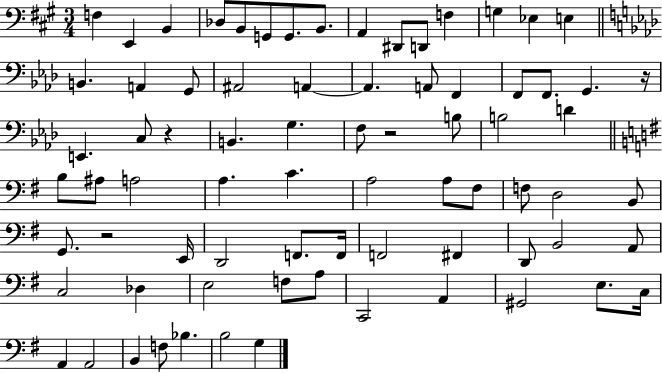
X:1
T:
M:3/4
L:1/8
K:A clef=bass
=F,2 E,,2 B,,2 | _D, B,, =G,, =G,,3/2 B,,3/2 | A,,2 ^D,, =D,, =F,2 | =G,2 _E,2 =E,2 ||
K:Ab clef=bass
=B,,3 =A,,2 G,, | ^A,,4 =A,,2- | =A,,3 =A,, F,,2 | F,, F,,3/2 G,,3 z/2 |
=E,,3 C, z2 | =B,,3 G,3 | F, z4 =B, | =B,4 =D2 ||
K:G clef=bass
B, ^A, =A,4 | A,3 C3 | A,4 A, F, | =F, D,4 B,, |
G,,3/2 z4 E,,/2 | D,,4 =F,,3/2 =F,,/2 | =F,,4 ^F,,2 | D,, B,,4 A,, |
C,4 _D,2 | E,4 =F, A, | C,,4 A,,2 | ^G,,4 E,3/2 C,/2 |
A,,2 A,,4 | B,,2 =F, _B,3 | B,4 G,2 |]